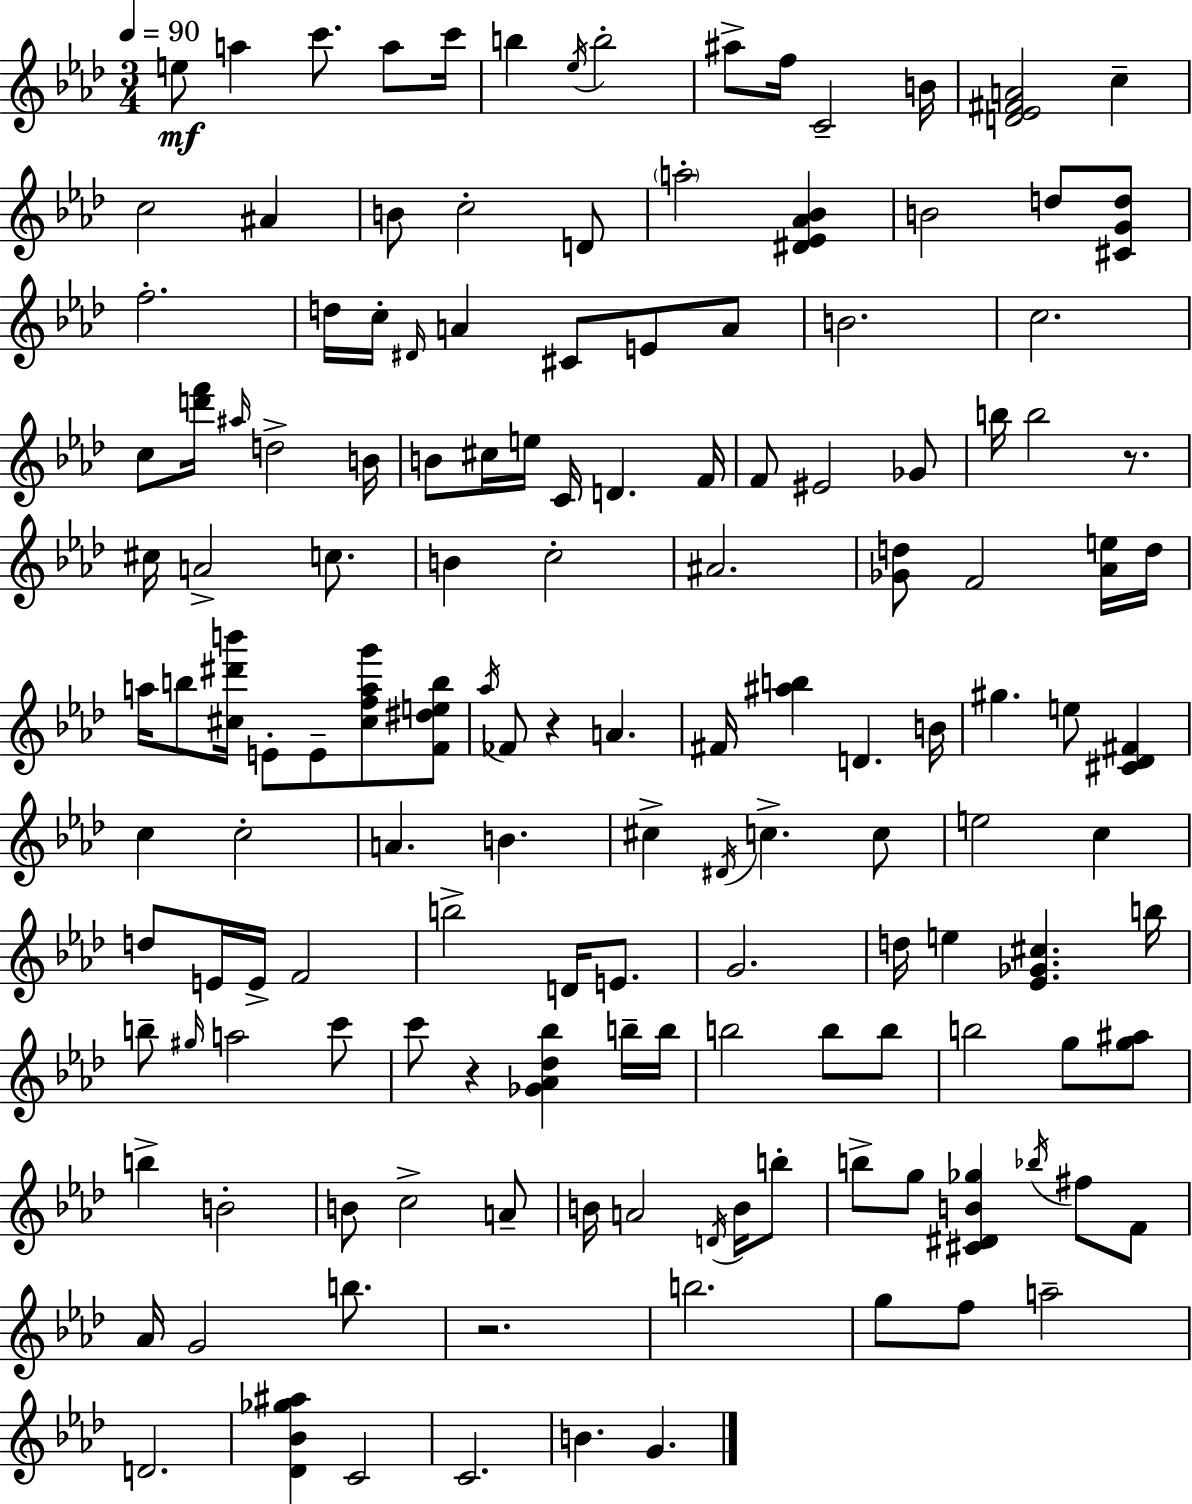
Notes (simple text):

E5/e A5/q C6/e. A5/e C6/s B5/q {Eb5/s} B5/h A#5/e F5/s C4/h B4/s [D4,Eb4,F#4,A4]/h C5/q C5/h A#4/q B4/e C5/h D4/e A5/h [D#4,Eb4,Ab4,Bb4]/q B4/h D5/e [C#4,G4,D5]/e F5/h. D5/s C5/s {D#4/s} A4/q C#4/e E4/e A4/e B4/h. C5/h. C5/e [D6,F6]/s {A#5/s} D5/h B4/s B4/e C#5/s E5/s C4/s D4/q. F4/s F4/e E#4/h Gb4/e B5/s B5/h R/e. C#5/s A4/h C5/e. B4/q C5/h A#4/h. [Gb4,D5]/e F4/h [Ab4,E5]/s D5/s A5/s B5/e [C#5,D#6,B6]/s E4/e E4/e [C#5,F5,A5,G6]/e [F4,D#5,E5,B5]/e {Ab5/s} Fb4/e R/q A4/q. F#4/s [A#5,B5]/q D4/q. B4/s G#5/q. E5/e [C#4,Db4,F#4]/q C5/q C5/h A4/q. B4/q. C#5/q {D#4/s} C5/q. C5/e E5/h C5/q D5/e E4/s E4/s F4/h B5/h D4/s E4/e. G4/h. D5/s E5/q [Eb4,Gb4,C#5]/q. B5/s B5/e {G#5/s} A5/h C6/e C6/e R/q [Gb4,Ab4,Db5,Bb5]/q B5/s B5/s B5/h B5/e B5/e B5/h G5/e [G5,A#5]/e B5/q B4/h B4/e C5/h A4/e B4/s A4/h {D4/s} B4/s B5/e B5/e G5/e [C#4,D#4,B4,Gb5]/q {Bb5/s} F#5/e F4/e Ab4/s G4/h B5/e. R/h. B5/h. G5/e F5/e A5/h D4/h. [Db4,Bb4,Gb5,A#5]/q C4/h C4/h. B4/q. G4/q.